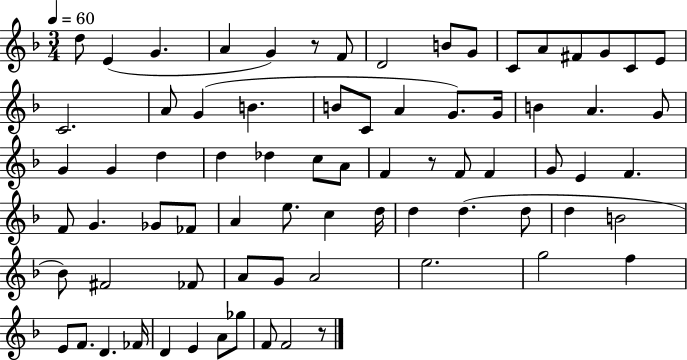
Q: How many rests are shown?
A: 3